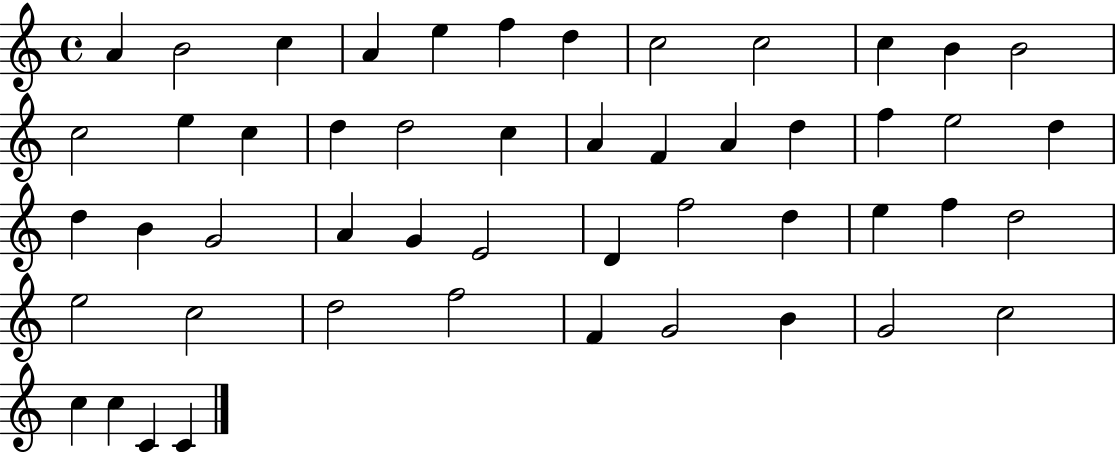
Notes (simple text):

A4/q B4/h C5/q A4/q E5/q F5/q D5/q C5/h C5/h C5/q B4/q B4/h C5/h E5/q C5/q D5/q D5/h C5/q A4/q F4/q A4/q D5/q F5/q E5/h D5/q D5/q B4/q G4/h A4/q G4/q E4/h D4/q F5/h D5/q E5/q F5/q D5/h E5/h C5/h D5/h F5/h F4/q G4/h B4/q G4/h C5/h C5/q C5/q C4/q C4/q